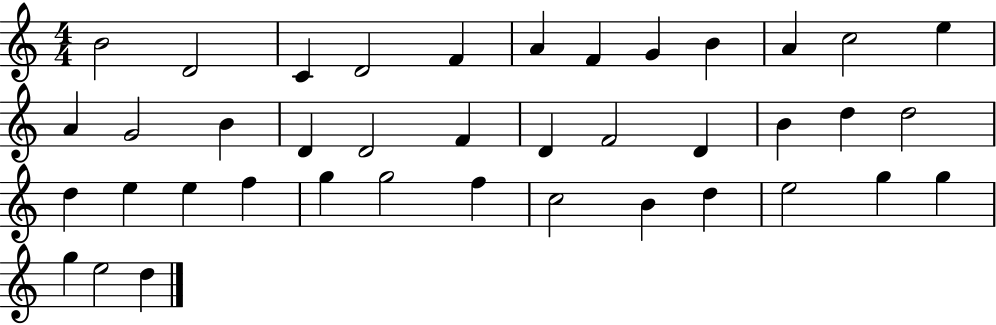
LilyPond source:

{
  \clef treble
  \numericTimeSignature
  \time 4/4
  \key c \major
  b'2 d'2 | c'4 d'2 f'4 | a'4 f'4 g'4 b'4 | a'4 c''2 e''4 | \break a'4 g'2 b'4 | d'4 d'2 f'4 | d'4 f'2 d'4 | b'4 d''4 d''2 | \break d''4 e''4 e''4 f''4 | g''4 g''2 f''4 | c''2 b'4 d''4 | e''2 g''4 g''4 | \break g''4 e''2 d''4 | \bar "|."
}